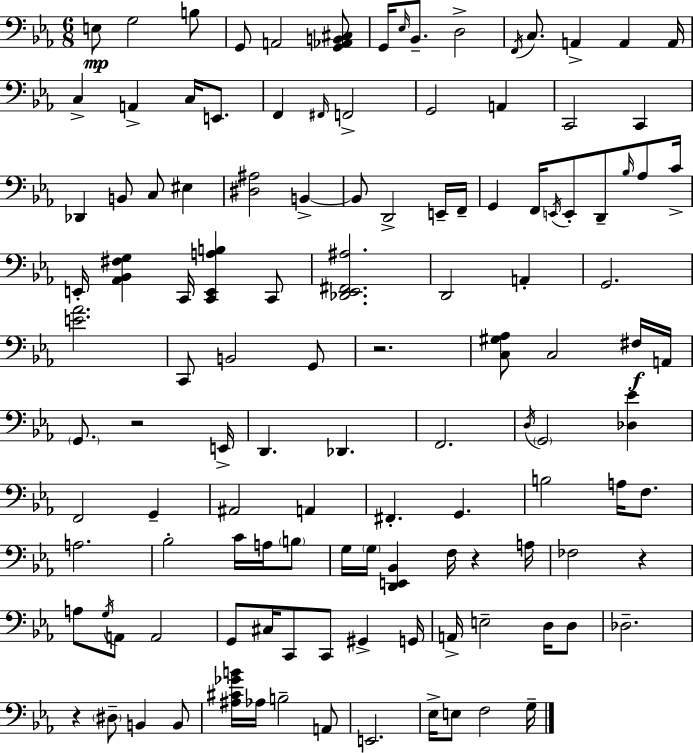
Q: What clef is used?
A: bass